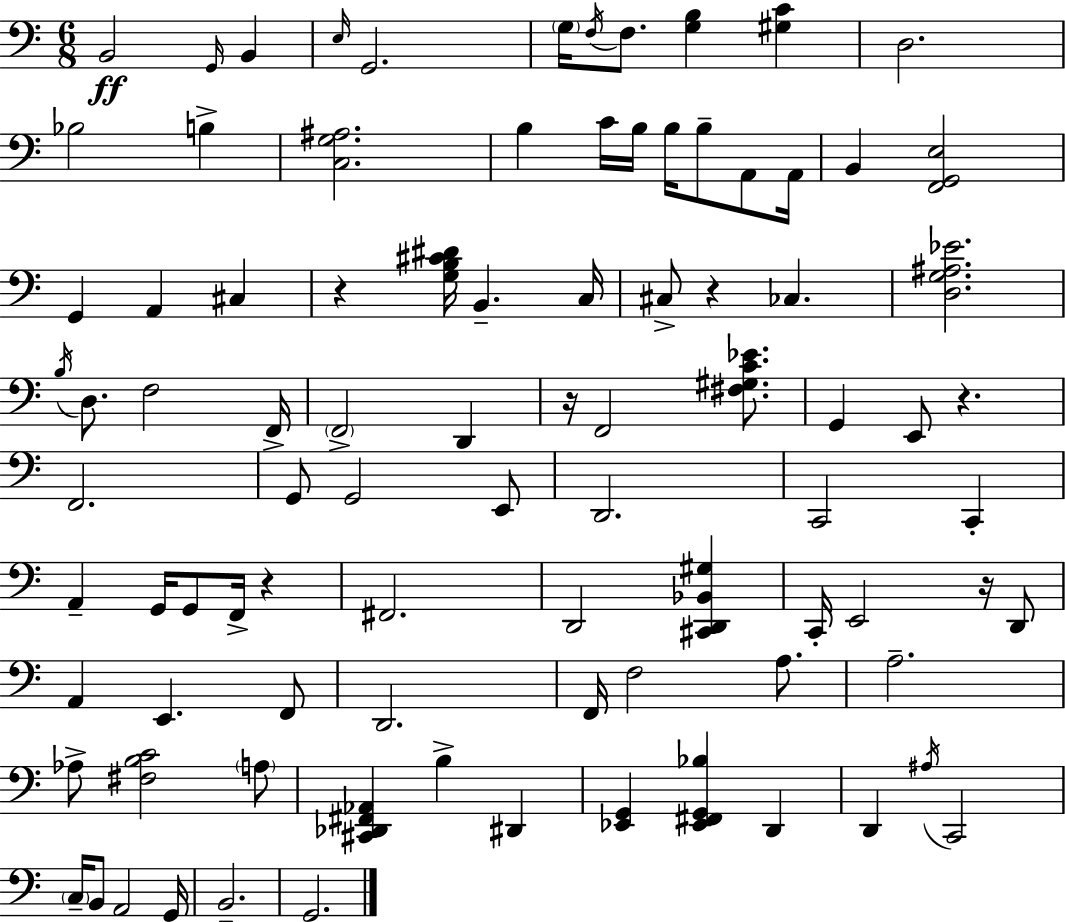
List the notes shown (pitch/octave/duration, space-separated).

B2/h {G2/s} B2/q {E3/s} G2/h. G3/s {F3/s} F3/e. [G3,B3]/q [G#3,C4]/q D3/h. Bb3/h B3/q [C3,G3,A#3]/h. B3/q C4/s B3/s B3/s B3/e A2/e A2/s B2/q [F2,G2,E3]/h G2/q A2/q C#3/q R/q [G3,B3,C#4,D#4]/s B2/q. C3/s C#3/e R/q Cb3/q. [D3,G3,A#3,Eb4]/h. {B3/s} D3/e. F3/h F2/s F2/h D2/q R/s F2/h [F#3,G#3,C4,Eb4]/e. G2/q E2/e R/q. F2/h. G2/e G2/h E2/e D2/h. C2/h C2/q A2/q G2/s G2/e F2/s R/q F#2/h. D2/h [C#2,D2,Bb2,G#3]/q C2/s E2/h R/s D2/e A2/q E2/q. F2/e D2/h. F2/s F3/h A3/e. A3/h. Ab3/e [F#3,B3,C4]/h A3/e [C#2,Db2,F#2,Ab2]/q B3/q D#2/q [Eb2,G2]/q [Eb2,F#2,G2,Bb3]/q D2/q D2/q {A#3/s} C2/h C3/s B2/e A2/h G2/s B2/h. G2/h.